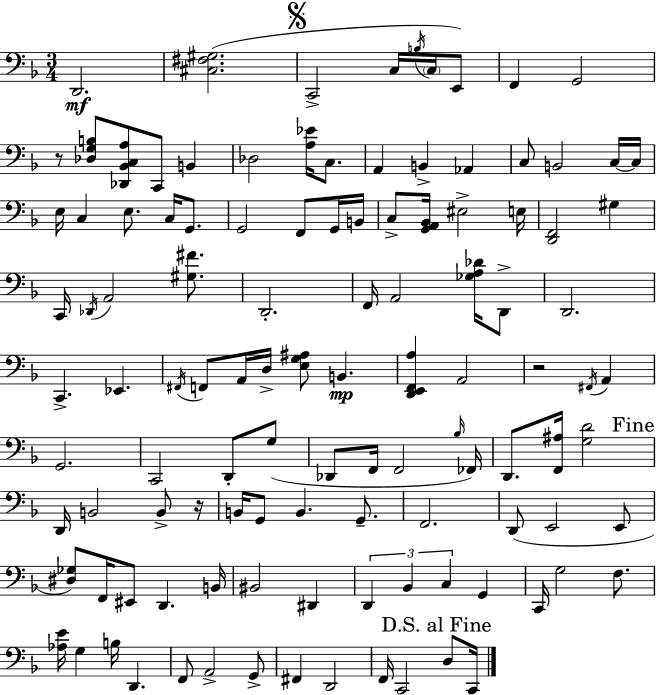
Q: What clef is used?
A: bass